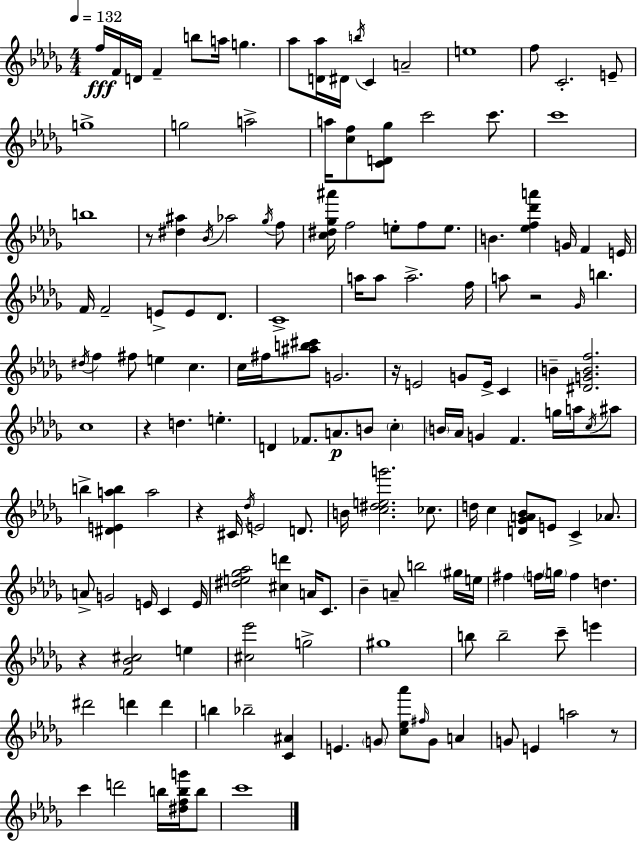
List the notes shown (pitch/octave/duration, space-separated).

F5/s F4/s D4/s F4/q B5/e A5/s G5/q. Ab5/e [D4,Ab5]/s D#4/s {B5/s} C4/q A4/h E5/w F5/e C4/h. E4/e G5/w G5/h A5/h A5/s [C5,F5]/e [C4,D4,Gb5]/e C6/h C6/e. C6/w B5/w R/e [D#5,A#5]/q {Bb4/s} Ab5/h {Gb5/s} F5/e [C5,D#5,Gb5,A#6]/s F5/h E5/e F5/e E5/e. B4/q. [Eb5,F5,Db6,A6]/q G4/s F4/q E4/s F4/s F4/h E4/e E4/e Db4/e. C4/w A5/s A5/e A5/h. F5/s A5/e R/h {Gb4/s} B5/q. {D#5/s} F5/q F#5/e E5/q C5/q. C5/s F#5/s [A#5,B5,C#6]/e G4/h. R/s E4/h G4/e E4/s C4/q B4/q [D#4,G4,B4,F5]/h. C5/w R/q D5/q. E5/q. D4/q Fb4/e. A4/e. B4/e C5/q B4/s Ab4/s G4/q F4/q. G5/s A5/s {C5/s} A#5/e B5/q [D#4,E4,A5,B5]/q A5/h R/q C#4/s {Db5/s} E4/h D4/e. B4/s [C5,D#5,E5,G6]/h. Cb5/e. D5/s C5/q [D4,Gb4,A4,Bb4]/e E4/e C4/q Ab4/e. A4/e G4/h E4/s C4/q E4/s [D#5,E5,Gb5,Ab5]/h [C#5,D6]/q A4/s C4/e. Bb4/q A4/e B5/h G#5/s E5/s F#5/q F5/s G5/s F5/q D5/q. R/q [F4,Bb4,C#5]/h E5/q [C#5,Eb6]/h G5/h G#5/w B5/e B5/h C6/e E6/q D#6/h D6/q D6/q B5/q Bb5/h [C4,A#4]/q E4/q. G4/e [C5,Eb5,Ab6]/e {F#5/s} G4/e A4/q G4/e E4/q A5/h R/e C6/q D6/h B5/s [D#5,F5,B5,G6]/s B5/e C6/w